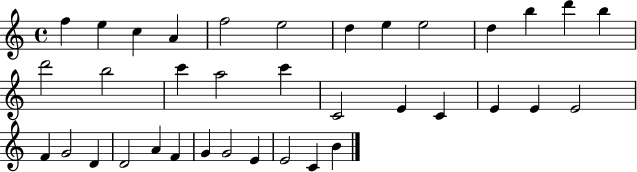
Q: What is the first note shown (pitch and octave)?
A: F5